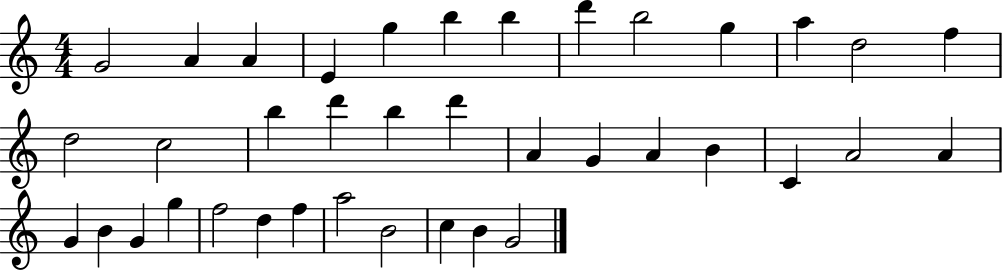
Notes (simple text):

G4/h A4/q A4/q E4/q G5/q B5/q B5/q D6/q B5/h G5/q A5/q D5/h F5/q D5/h C5/h B5/q D6/q B5/q D6/q A4/q G4/q A4/q B4/q C4/q A4/h A4/q G4/q B4/q G4/q G5/q F5/h D5/q F5/q A5/h B4/h C5/q B4/q G4/h